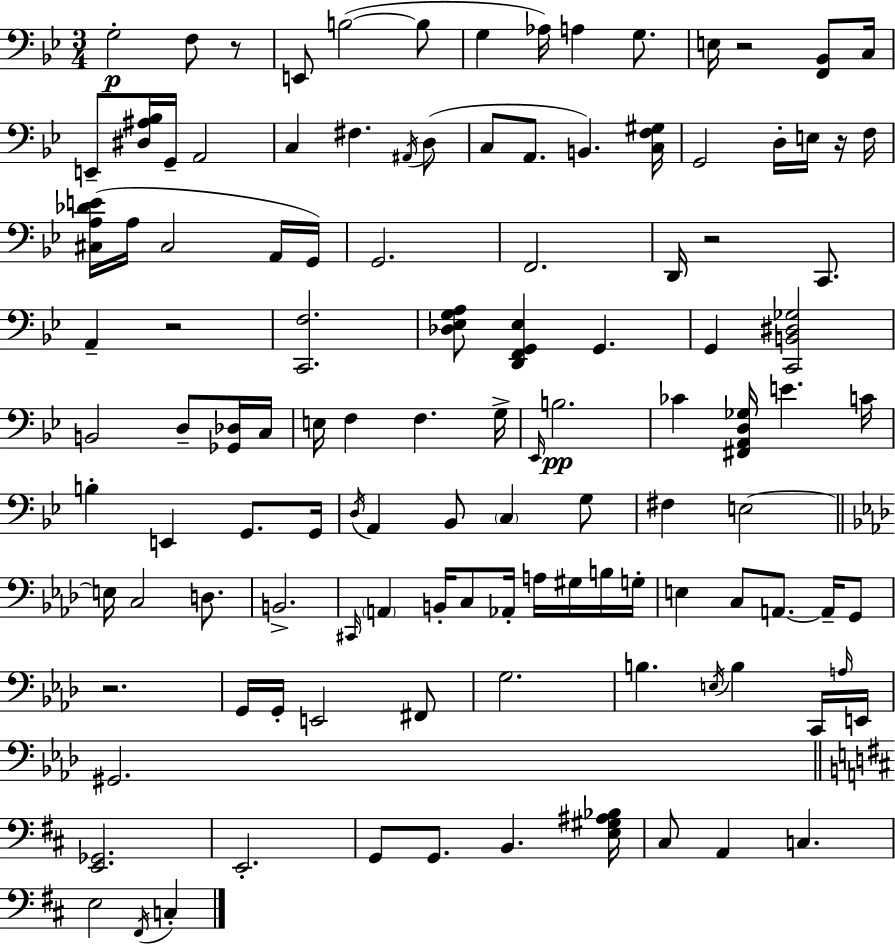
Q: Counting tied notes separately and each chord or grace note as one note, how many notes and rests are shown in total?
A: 117